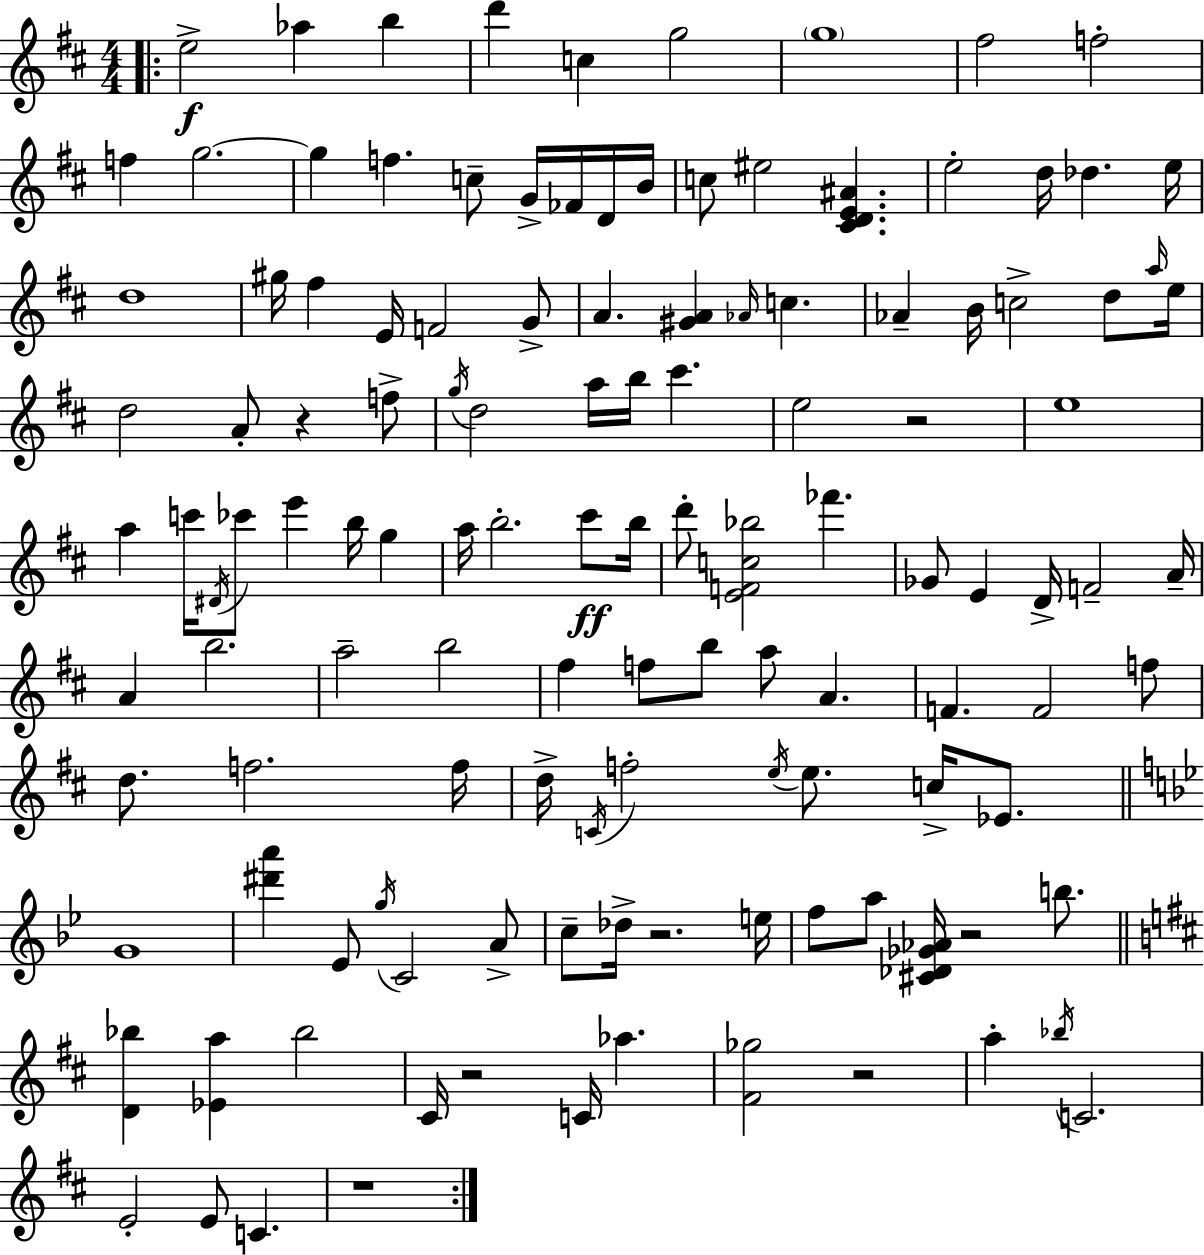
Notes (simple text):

E5/h Ab5/q B5/q D6/q C5/q G5/h G5/w F#5/h F5/h F5/q G5/h. G5/q F5/q. C5/e G4/s Fb4/s D4/s B4/s C5/e E#5/h [C#4,D4,E4,A#4]/q. E5/h D5/s Db5/q. E5/s D5/w G#5/s F#5/q E4/s F4/h G4/e A4/q. [G#4,A4]/q {Ab4/s} C5/q. Ab4/q B4/s C5/h D5/e {A5/s} E5/s D5/h A4/e R/q F5/e {G5/s} D5/h A5/s B5/s C#6/q. E5/h R/h E5/w A5/q C6/s {D#4/s} Cb6/e E6/q B5/s G5/q A5/s B5/h. C#6/e B5/s D6/e [E4,F4,C5,Bb5]/h Fb6/q. Gb4/e E4/q D4/s F4/h A4/s A4/q B5/h. A5/h B5/h F#5/q F5/e B5/e A5/e A4/q. F4/q. F4/h F5/e D5/e. F5/h. F5/s D5/s {C4/s} F5/h {E5/s} E5/e. C5/s Eb4/e. G4/w [D#6,A6]/q Eb4/e {G5/s} C4/h A4/e C5/e Db5/s R/h. E5/s F5/e A5/e [C#4,Db4,Gb4,Ab4]/s R/h B5/e. [D4,Bb5]/q [Eb4,A5]/q Bb5/h C#4/s R/h C4/s Ab5/q. [F#4,Gb5]/h R/h A5/q {Bb5/s} C4/h. E4/h E4/e C4/q. R/w